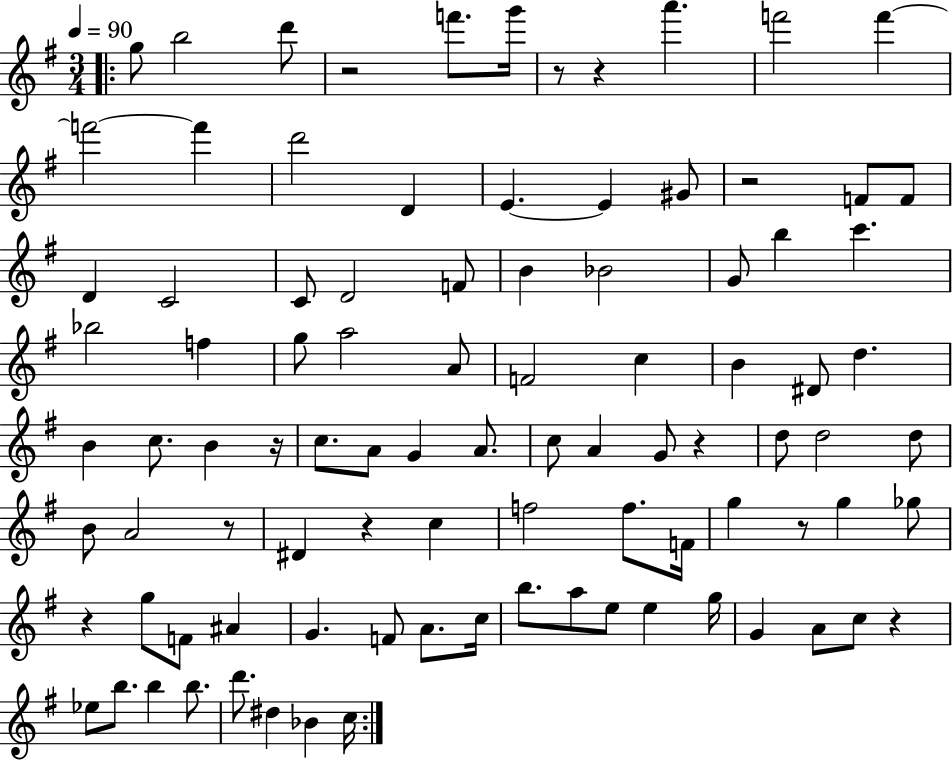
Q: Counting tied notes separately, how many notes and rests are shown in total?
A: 94